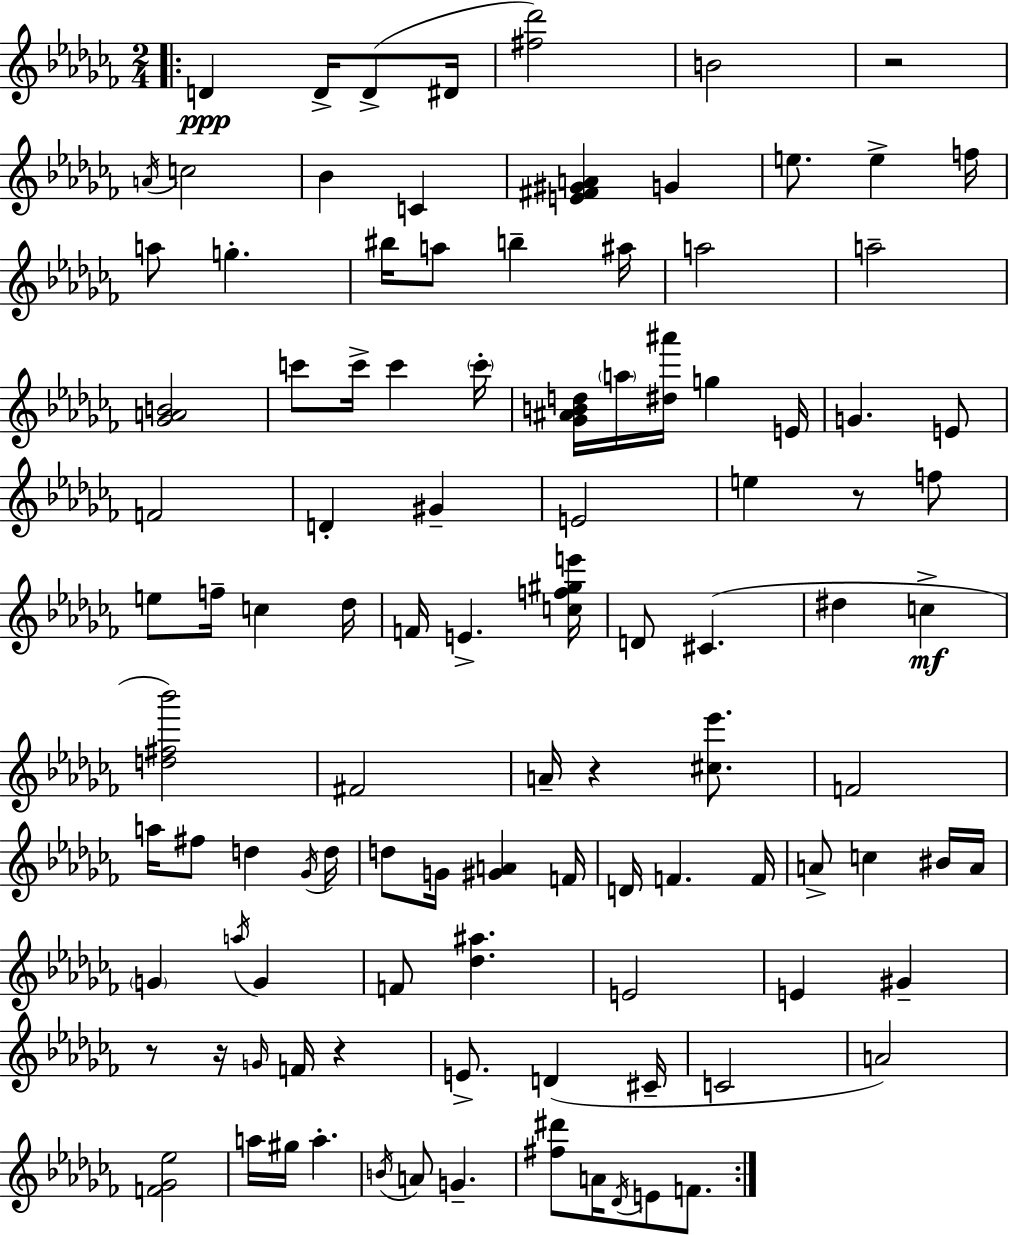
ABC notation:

X:1
T:
M:2/4
L:1/8
K:Abm
|: !ppp!=D2 !accent!=D/2 (!accent!=D ^D/2 | [^fd']4) | =B4 | z4 |
{/=A/2} =c4 | B2 =C2 | [=E^F^G=A]2 =G2 | =e3/2 !accent!=e2 =f/2 |
=a .=g3 | ^b/2 =a !tenuto!=b2 ^a/2 | =a4 | !tenuto!=a4 |
[G=A=B]4 | =c' !accent!=c'/2 =c'2 .=c'/2 | [G^A=B=d]/2 =a/2 [^d^a']/2 =g2 =E/2 | =G3 =E |
=F4 | .=D2 !tenuto!^G2 | =E4 | =e2 z =f |
=e !tenuto!=f/2 =c2 d/2 | =F/2 !accent!=E3 [=c=f^g=e']/2 | =D (^C3 | ^d2 !mf!!accent!=c2 |
[=d^fb']4) | ^F4 | !tenuto!=A/2 z2 [^ce']3/2 | =F4 |
=a/2 ^f =d2 {/G/2} =d/2 | =d =G/2 [^G=A]2 =F/2 | =D/2 =F3 =F/2 | !accent!=A =c2 ^B/2 =A/2 |
=G2 {/=a/2} =G2 | =F [d^a]3 | =E4 | =E2 !tenuto!^G2 |
z z/2 {=G/2} =F/2 z2 | !accent!=E3/2 (=D2 !tenuto!^C/2 | =C4 | =A4) |
[=FGe]4 | =a/2 ^g/2 .=a3 | {/=B/2} =A !tenuto!=G3 | [^f^d'] =A/2 {/_D/2} =E =F3/2 :|